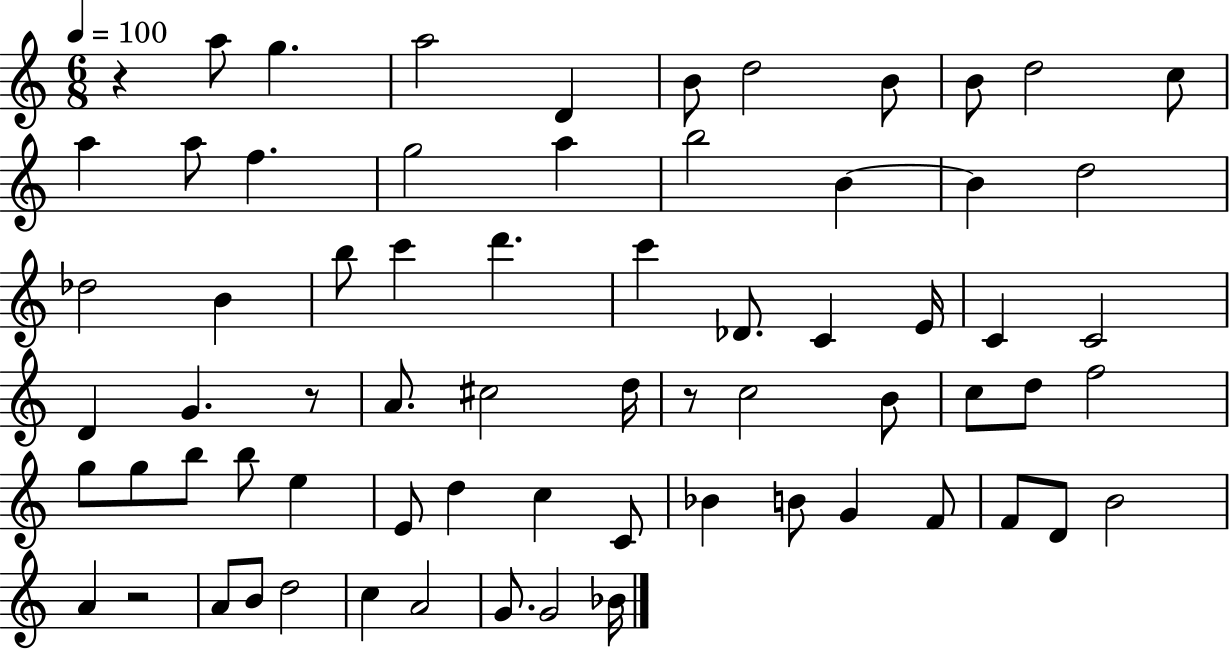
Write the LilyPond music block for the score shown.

{
  \clef treble
  \numericTimeSignature
  \time 6/8
  \key c \major
  \tempo 4 = 100
  r4 a''8 g''4. | a''2 d'4 | b'8 d''2 b'8 | b'8 d''2 c''8 | \break a''4 a''8 f''4. | g''2 a''4 | b''2 b'4~ | b'4 d''2 | \break des''2 b'4 | b''8 c'''4 d'''4. | c'''4 des'8. c'4 e'16 | c'4 c'2 | \break d'4 g'4. r8 | a'8. cis''2 d''16 | r8 c''2 b'8 | c''8 d''8 f''2 | \break g''8 g''8 b''8 b''8 e''4 | e'8 d''4 c''4 c'8 | bes'4 b'8 g'4 f'8 | f'8 d'8 b'2 | \break a'4 r2 | a'8 b'8 d''2 | c''4 a'2 | g'8. g'2 bes'16 | \break \bar "|."
}